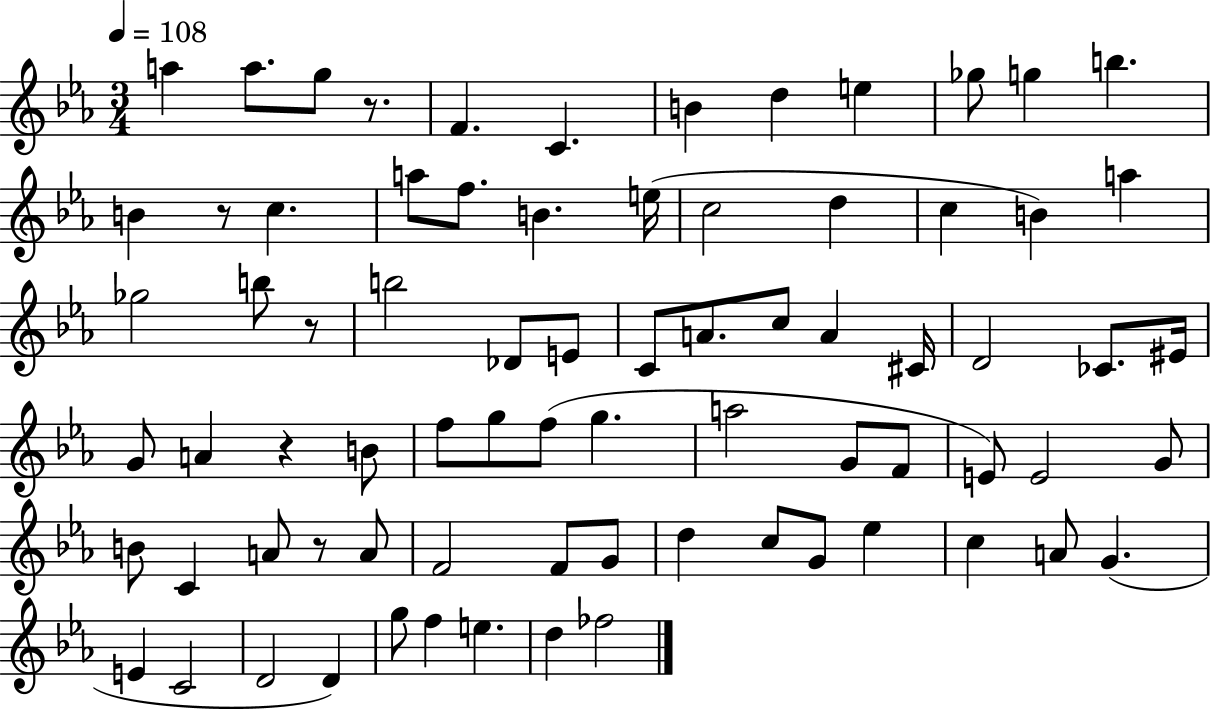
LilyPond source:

{
  \clef treble
  \numericTimeSignature
  \time 3/4
  \key ees \major
  \tempo 4 = 108
  a''4 a''8. g''8 r8. | f'4. c'4. | b'4 d''4 e''4 | ges''8 g''4 b''4. | \break b'4 r8 c''4. | a''8 f''8. b'4. e''16( | c''2 d''4 | c''4 b'4) a''4 | \break ges''2 b''8 r8 | b''2 des'8 e'8 | c'8 a'8. c''8 a'4 cis'16 | d'2 ces'8. eis'16 | \break g'8 a'4 r4 b'8 | f''8 g''8 f''8( g''4. | a''2 g'8 f'8 | e'8) e'2 g'8 | \break b'8 c'4 a'8 r8 a'8 | f'2 f'8 g'8 | d''4 c''8 g'8 ees''4 | c''4 a'8 g'4.( | \break e'4 c'2 | d'2 d'4) | g''8 f''4 e''4. | d''4 fes''2 | \break \bar "|."
}